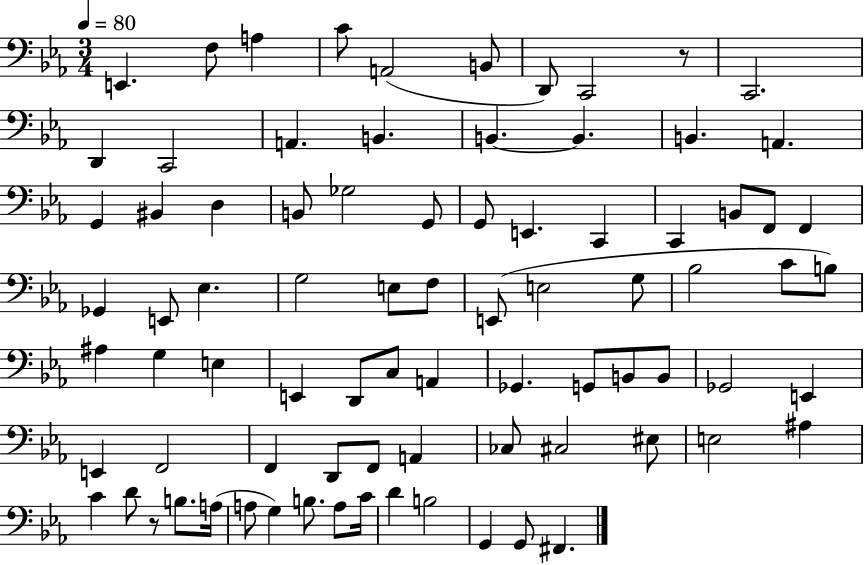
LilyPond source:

{
  \clef bass
  \numericTimeSignature
  \time 3/4
  \key ees \major
  \tempo 4 = 80
  e,4. f8 a4 | c'8 a,2( b,8 | d,8) c,2 r8 | c,2. | \break d,4 c,2 | a,4. b,4. | b,4.~ b,4. | b,4. a,4. | \break g,4 bis,4 d4 | b,8 ges2 g,8 | g,8 e,4. c,4 | c,4 b,8 f,8 f,4 | \break ges,4 e,8 ees4. | g2 e8 f8 | e,8( e2 g8 | bes2 c'8 b8) | \break ais4 g4 e4 | e,4 d,8 c8 a,4 | ges,4. g,8 b,8 b,8 | ges,2 e,4 | \break e,4 f,2 | f,4 d,8 f,8 a,4 | ces8 cis2 eis8 | e2 ais4 | \break c'4 d'8 r8 b8. a16( | a8 g4) b8. a8 c'16 | d'4 b2 | g,4 g,8 fis,4. | \break \bar "|."
}